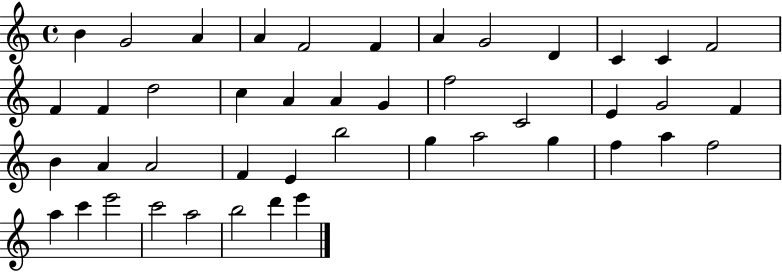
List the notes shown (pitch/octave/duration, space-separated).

B4/q G4/h A4/q A4/q F4/h F4/q A4/q G4/h D4/q C4/q C4/q F4/h F4/q F4/q D5/h C5/q A4/q A4/q G4/q F5/h C4/h E4/q G4/h F4/q B4/q A4/q A4/h F4/q E4/q B5/h G5/q A5/h G5/q F5/q A5/q F5/h A5/q C6/q E6/h C6/h A5/h B5/h D6/q E6/q